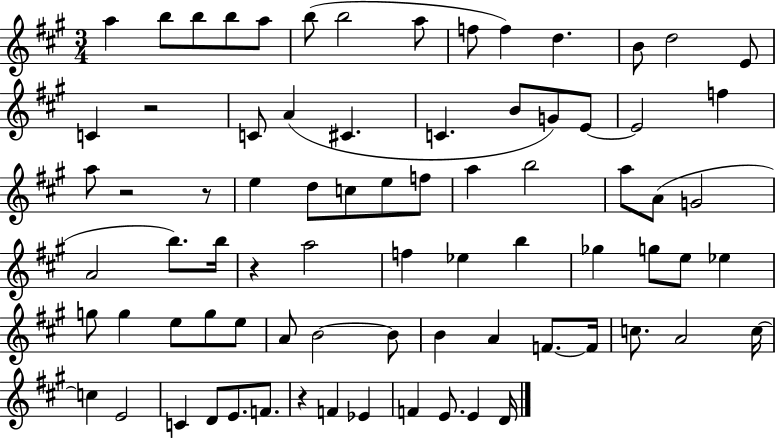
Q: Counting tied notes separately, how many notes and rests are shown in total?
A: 78